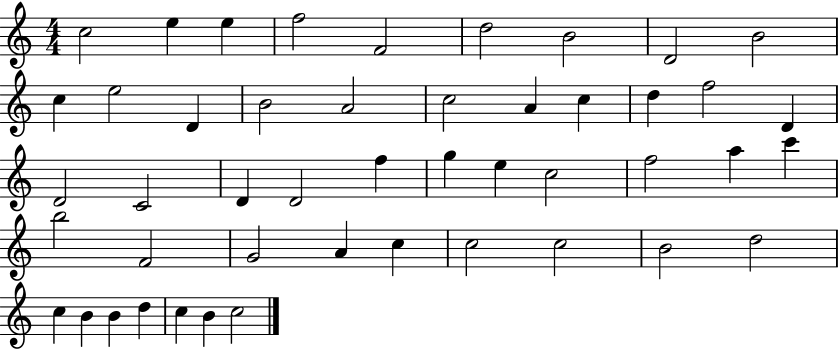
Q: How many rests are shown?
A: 0